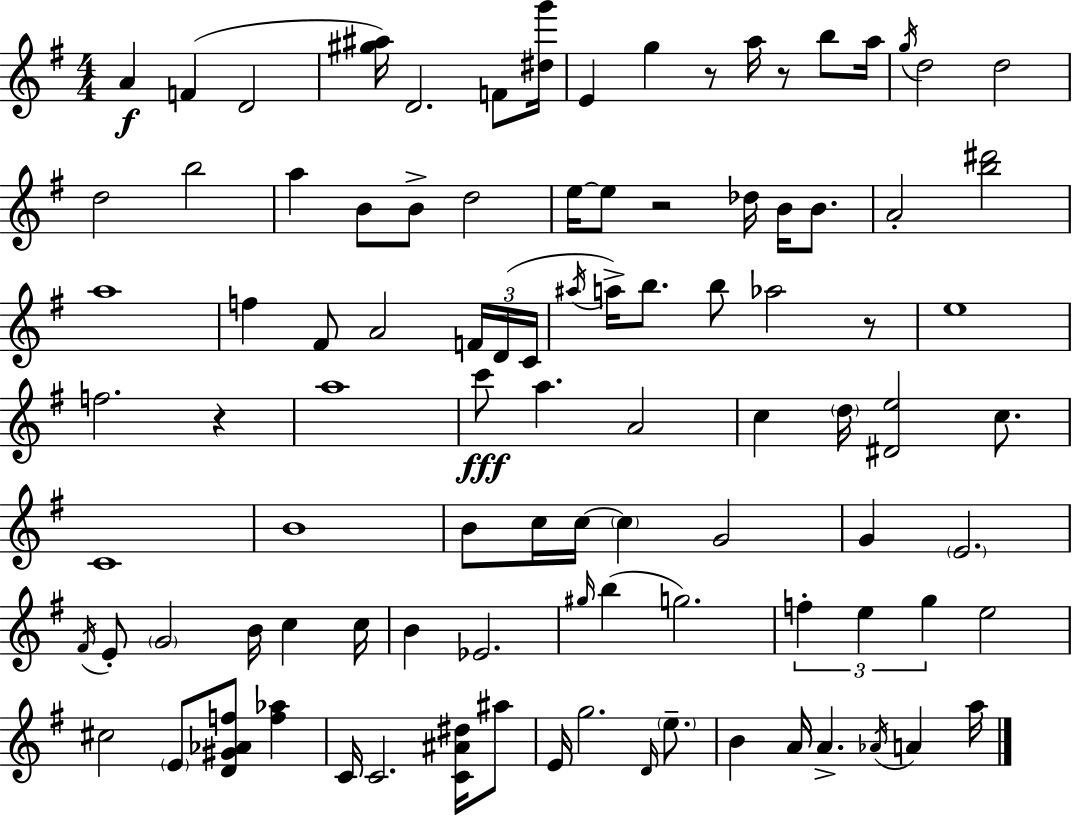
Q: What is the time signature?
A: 4/4